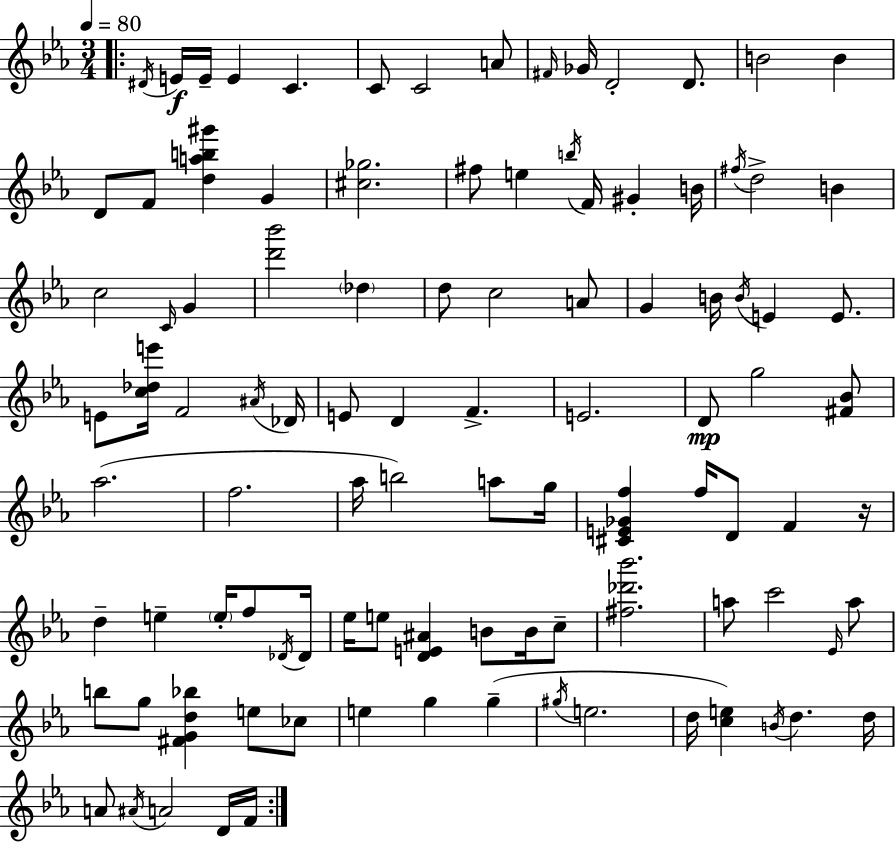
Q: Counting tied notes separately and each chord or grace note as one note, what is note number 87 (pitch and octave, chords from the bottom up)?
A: G5